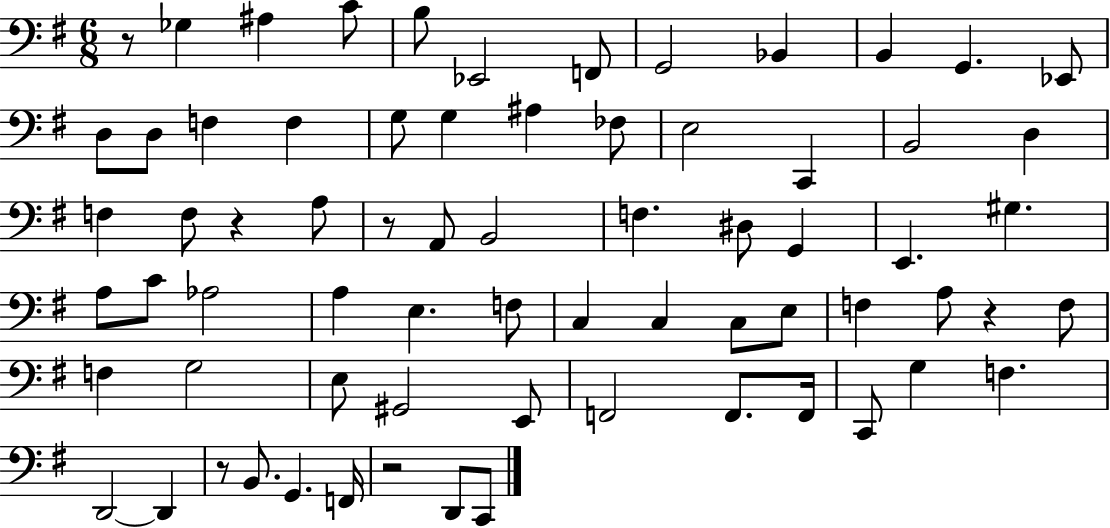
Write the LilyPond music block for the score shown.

{
  \clef bass
  \numericTimeSignature
  \time 6/8
  \key g \major
  r8 ges4 ais4 c'8 | b8 ees,2 f,8 | g,2 bes,4 | b,4 g,4. ees,8 | \break d8 d8 f4 f4 | g8 g4 ais4 fes8 | e2 c,4 | b,2 d4 | \break f4 f8 r4 a8 | r8 a,8 b,2 | f4. dis8 g,4 | e,4. gis4. | \break a8 c'8 aes2 | a4 e4. f8 | c4 c4 c8 e8 | f4 a8 r4 f8 | \break f4 g2 | e8 gis,2 e,8 | f,2 f,8. f,16 | c,8 g4 f4. | \break d,2~ d,4 | r8 b,8. g,4. f,16 | r2 d,8 c,8 | \bar "|."
}